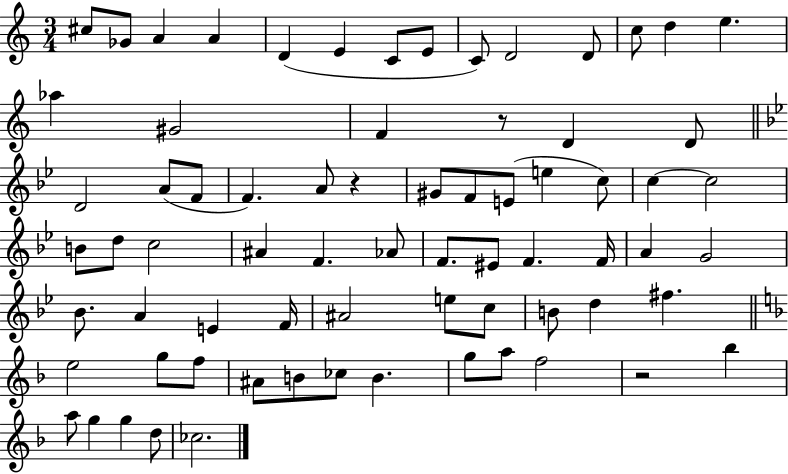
{
  \clef treble
  \numericTimeSignature
  \time 3/4
  \key c \major
  cis''8 ges'8 a'4 a'4 | d'4( e'4 c'8 e'8 | c'8) d'2 d'8 | c''8 d''4 e''4. | \break aes''4 gis'2 | f'4 r8 d'4 d'8 | \bar "||" \break \key bes \major d'2 a'8( f'8 | f'4.) a'8 r4 | gis'8 f'8 e'8( e''4 c''8) | c''4~ c''2 | \break b'8 d''8 c''2 | ais'4 f'4. aes'8 | f'8. eis'8 f'4. f'16 | a'4 g'2 | \break bes'8. a'4 e'4 f'16 | ais'2 e''8 c''8 | b'8 d''4 fis''4. | \bar "||" \break \key f \major e''2 g''8 f''8 | ais'8 b'8 ces''8 b'4. | g''8 a''8 f''2 | r2 bes''4 | \break a''8 g''4 g''4 d''8 | ces''2. | \bar "|."
}